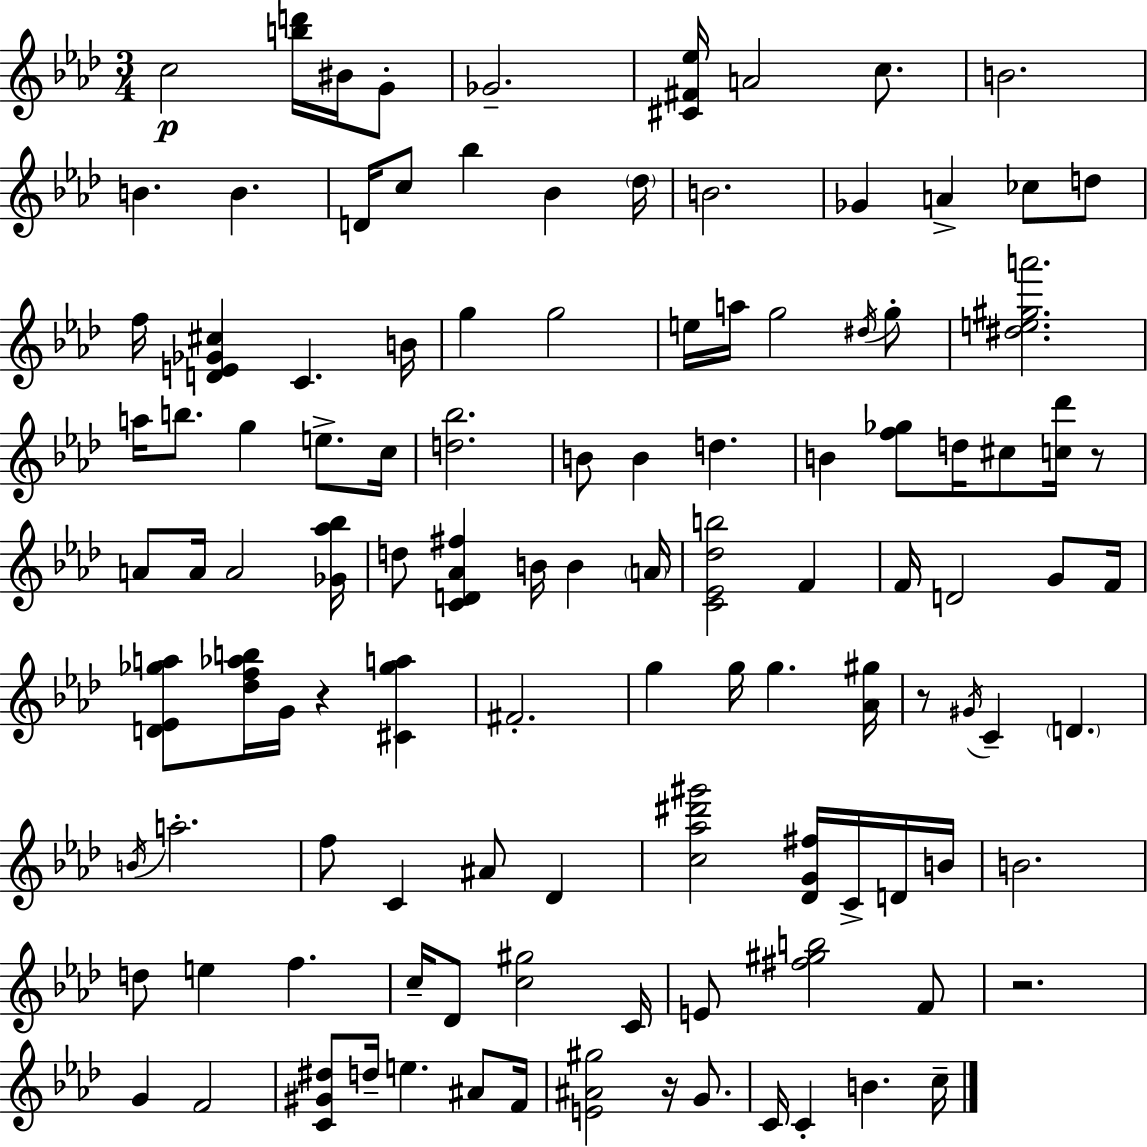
C5/h [B5,D6]/s B#4/s G4/e Gb4/h. [C#4,F#4,Eb5]/s A4/h C5/e. B4/h. B4/q. B4/q. D4/s C5/e Bb5/q Bb4/q Db5/s B4/h. Gb4/q A4/q Cb5/e D5/e F5/s [D4,E4,Gb4,C#5]/q C4/q. B4/s G5/q G5/h E5/s A5/s G5/h {D#5/s} G5/e [D#5,E5,G#5,A6]/h. A5/s B5/e. G5/q E5/e. C5/s [D5,Bb5]/h. B4/e B4/q D5/q. B4/q [F5,Gb5]/e D5/s C#5/e [C5,Db6]/s R/e A4/e A4/s A4/h [Gb4,Ab5,Bb5]/s D5/e [C4,D4,Ab4,F#5]/q B4/s B4/q A4/s [C4,Eb4,Db5,B5]/h F4/q F4/s D4/h G4/e F4/s [D4,Eb4,Gb5,A5]/e [Db5,F5,Ab5,B5]/s G4/s R/q [C#4,Gb5,A5]/q F#4/h. G5/q G5/s G5/q. [Ab4,G#5]/s R/e {G#4/s} C4/q D4/q. {B4/s} A5/h. F5/e C4/q A#4/e Db4/q [C5,Ab5,D#6,G#6]/h [Db4,G4,F#5]/s C4/s D4/s B4/s B4/h. D5/e E5/q F5/q. C5/s Db4/e [C5,G#5]/h C4/s E4/e [F#5,G#5,B5]/h F4/e R/h. G4/q F4/h [C4,G#4,D#5]/e D5/s E5/q. A#4/e F4/s [E4,A#4,G#5]/h R/s G4/e. C4/s C4/q B4/q. C5/s